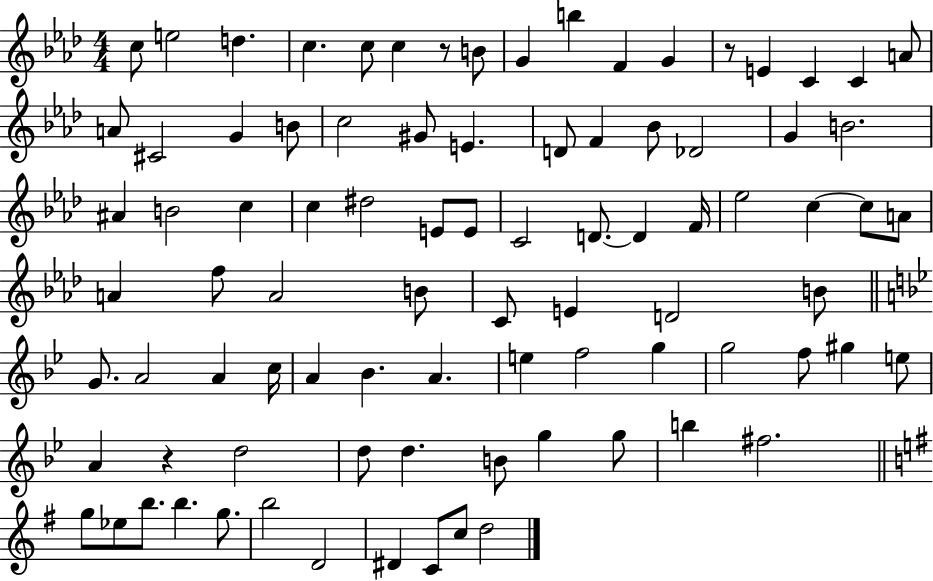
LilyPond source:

{
  \clef treble
  \numericTimeSignature
  \time 4/4
  \key aes \major
  c''8 e''2 d''4. | c''4. c''8 c''4 r8 b'8 | g'4 b''4 f'4 g'4 | r8 e'4 c'4 c'4 a'8 | \break a'8 cis'2 g'4 b'8 | c''2 gis'8 e'4. | d'8 f'4 bes'8 des'2 | g'4 b'2. | \break ais'4 b'2 c''4 | c''4 dis''2 e'8 e'8 | c'2 d'8.~ d'4 f'16 | ees''2 c''4~ c''8 a'8 | \break a'4 f''8 a'2 b'8 | c'8 e'4 d'2 b'8 | \bar "||" \break \key bes \major g'8. a'2 a'4 c''16 | a'4 bes'4. a'4. | e''4 f''2 g''4 | g''2 f''8 gis''4 e''8 | \break a'4 r4 d''2 | d''8 d''4. b'8 g''4 g''8 | b''4 fis''2. | \bar "||" \break \key g \major g''8 ees''8 b''8. b''4. g''8. | b''2 d'2 | dis'4 c'8 c''8 d''2 | \bar "|."
}